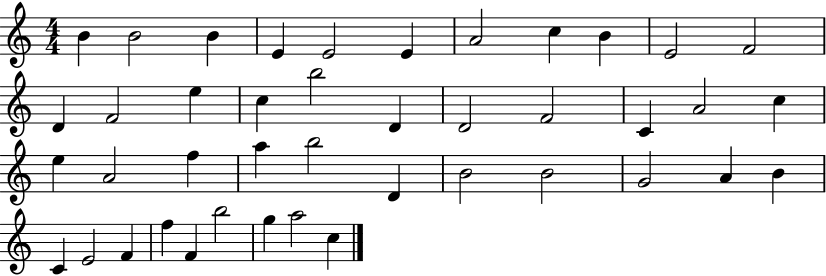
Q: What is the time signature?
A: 4/4